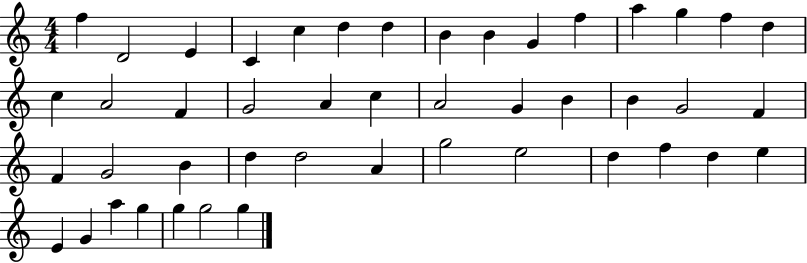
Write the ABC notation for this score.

X:1
T:
M:4/4
L:1/8
K:C
f2 D4 E2 | C2 c2 d2 d2 | B2 B2 G2 f2 | a2 g2 f2 d2 |
c2 A4 F2 | G4 A2 c2 | A4 G2 B2 | B2 G4 F2 |
F2 G4 B2 | d2 d4 A2 | g4 e4 | d2 f2 d2 e2 |
E2 G2 a2 g2 | g2 g4 g2 |]